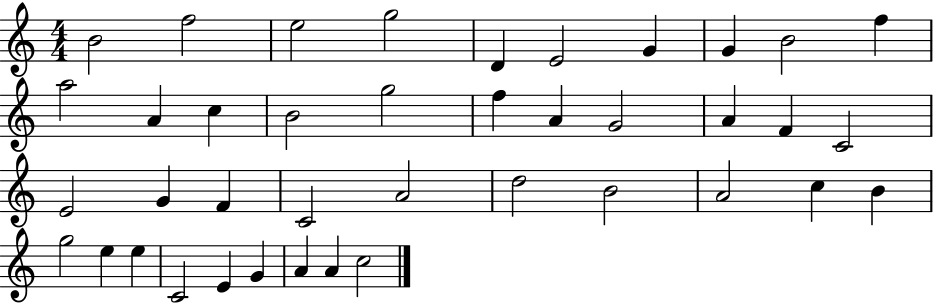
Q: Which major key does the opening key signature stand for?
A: C major